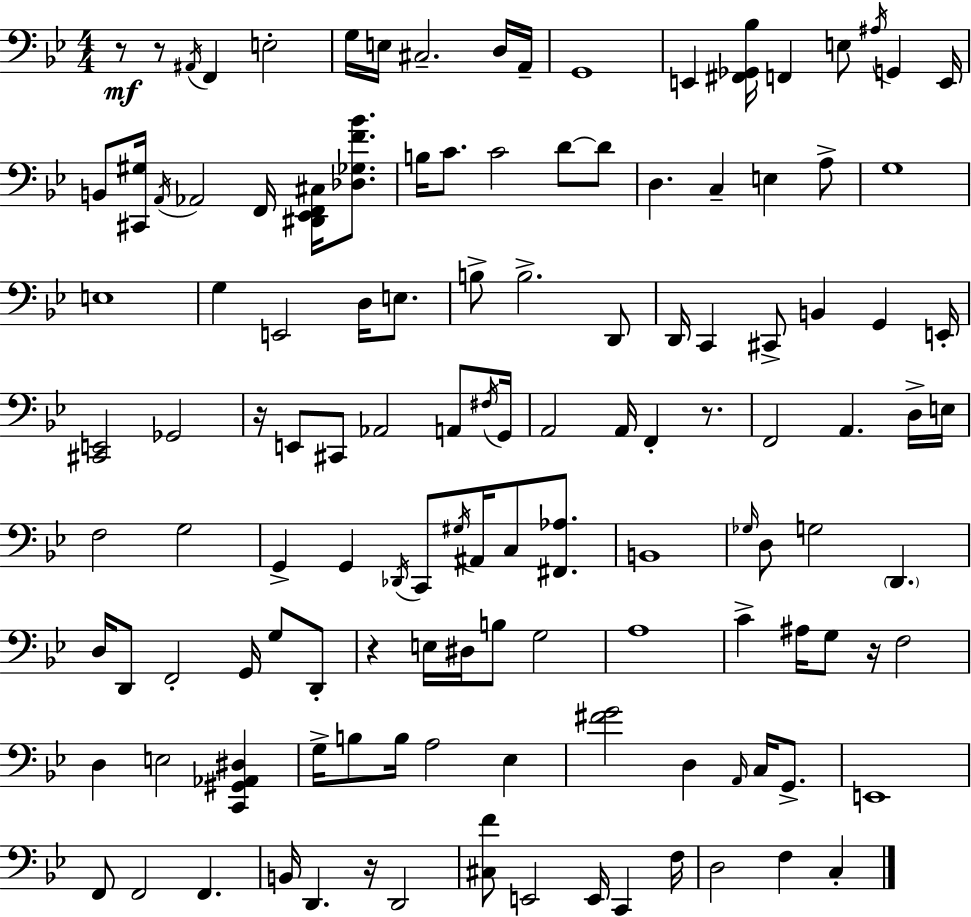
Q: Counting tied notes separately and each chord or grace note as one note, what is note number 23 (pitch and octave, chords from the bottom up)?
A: [Db3,Gb3,F4,Bb4]